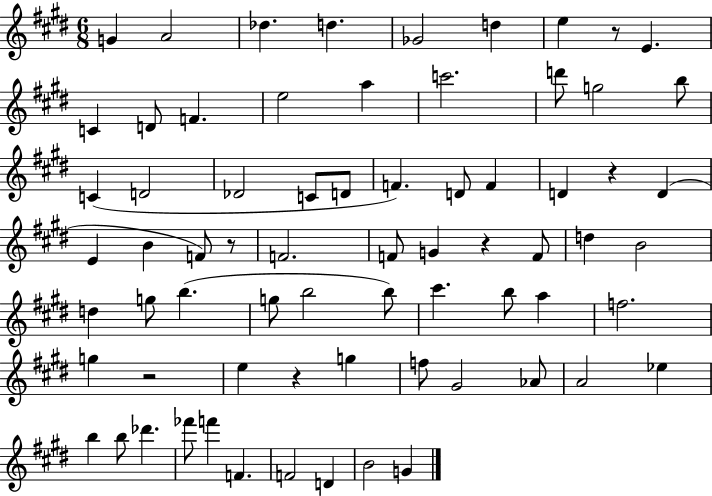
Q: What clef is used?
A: treble